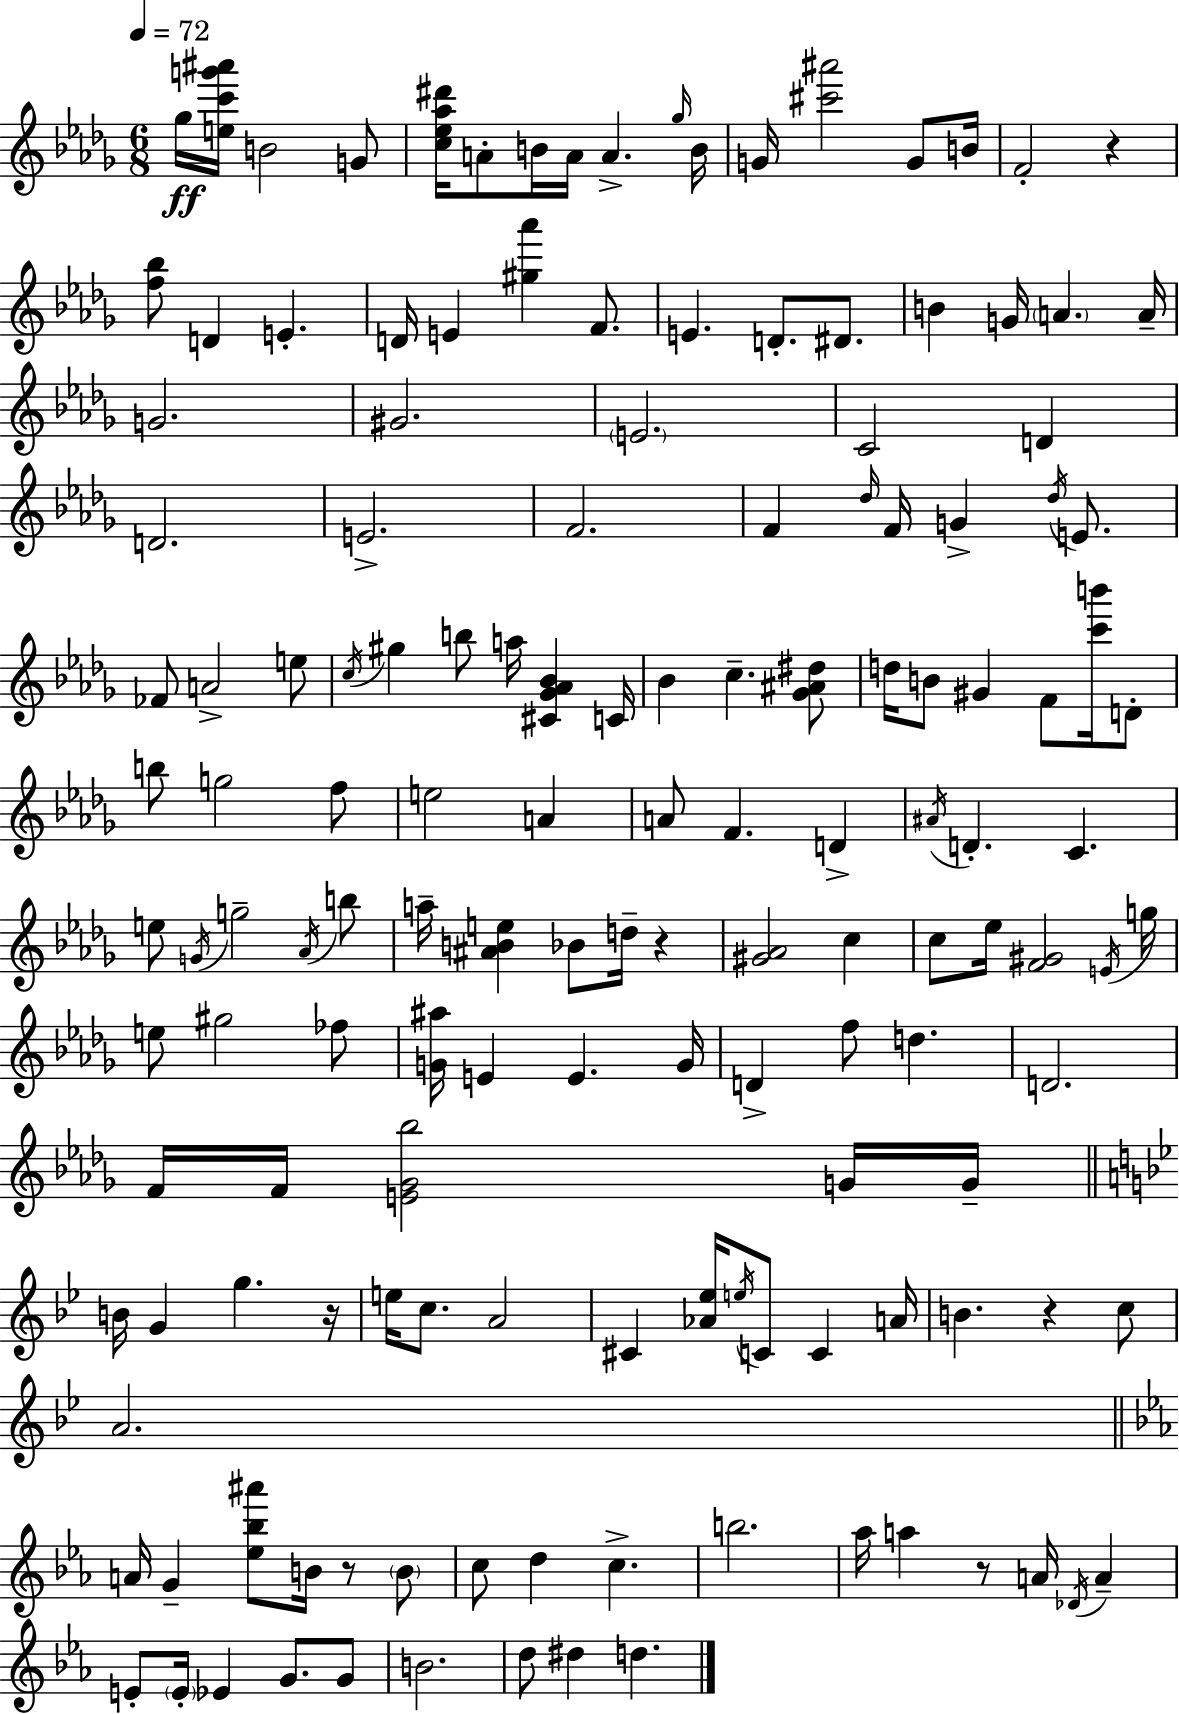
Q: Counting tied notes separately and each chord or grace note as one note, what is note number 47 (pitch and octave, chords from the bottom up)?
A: E5